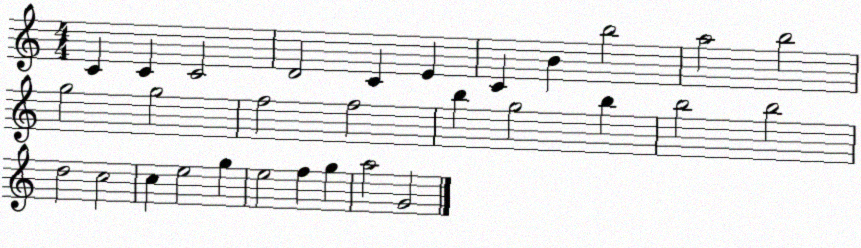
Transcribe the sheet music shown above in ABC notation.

X:1
T:
M:4/4
L:1/8
K:C
C2 C2 C4 | D4 C2 E2 | C2 B2 b4 | a4 b4 |
g4 g4 | f4 f4 | b2 g4 b2 | b4 b4 |
d4 c4 | c2 e4 g2 | e4 f2 g2 | a4 G4 |]